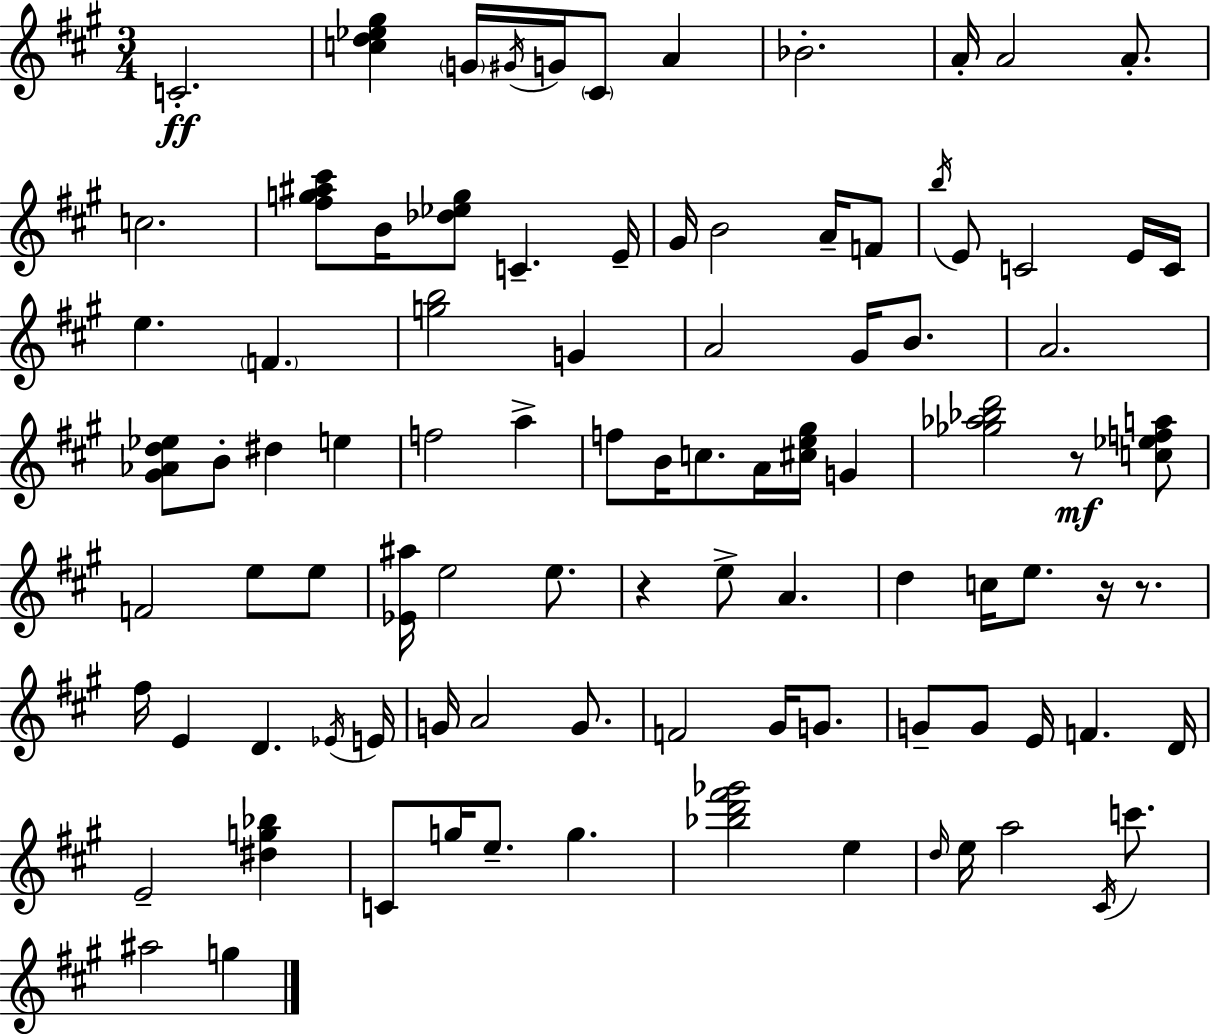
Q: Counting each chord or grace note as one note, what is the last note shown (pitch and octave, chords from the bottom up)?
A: G5